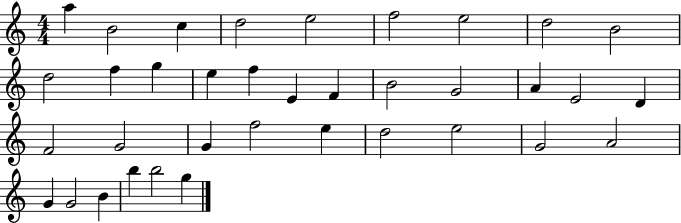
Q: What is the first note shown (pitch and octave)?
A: A5